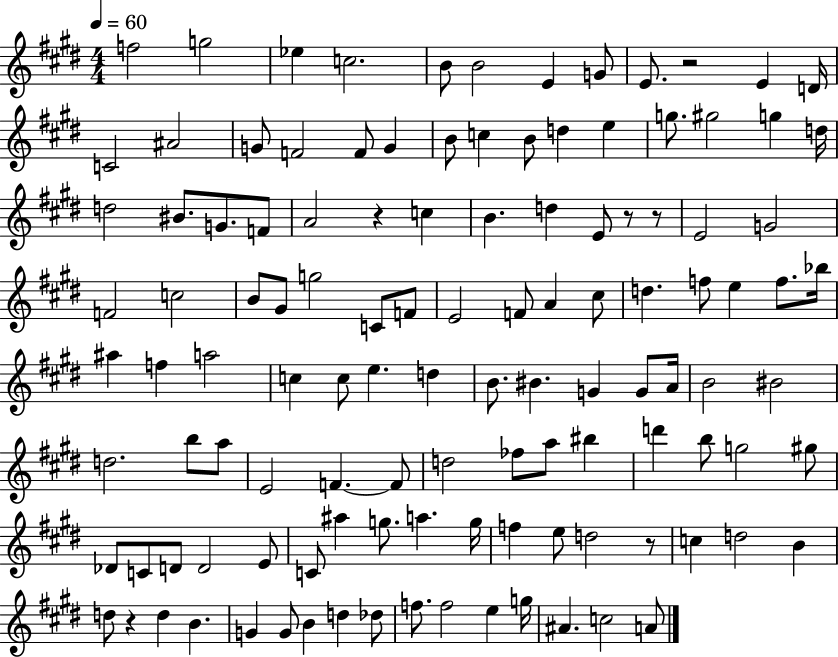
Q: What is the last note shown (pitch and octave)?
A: A4